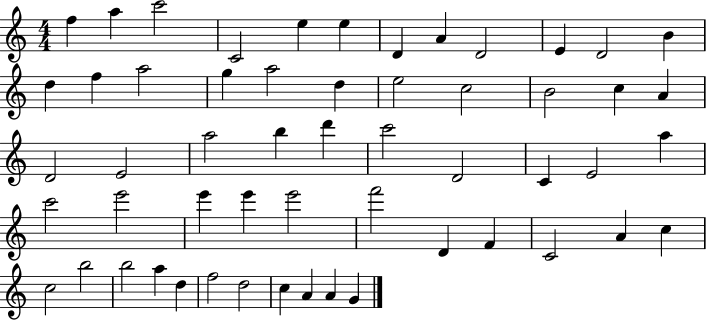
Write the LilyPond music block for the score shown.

{
  \clef treble
  \numericTimeSignature
  \time 4/4
  \key c \major
  f''4 a''4 c'''2 | c'2 e''4 e''4 | d'4 a'4 d'2 | e'4 d'2 b'4 | \break d''4 f''4 a''2 | g''4 a''2 d''4 | e''2 c''2 | b'2 c''4 a'4 | \break d'2 e'2 | a''2 b''4 d'''4 | c'''2 d'2 | c'4 e'2 a''4 | \break c'''2 e'''2 | e'''4 e'''4 e'''2 | f'''2 d'4 f'4 | c'2 a'4 c''4 | \break c''2 b''2 | b''2 a''4 d''4 | f''2 d''2 | c''4 a'4 a'4 g'4 | \break \bar "|."
}